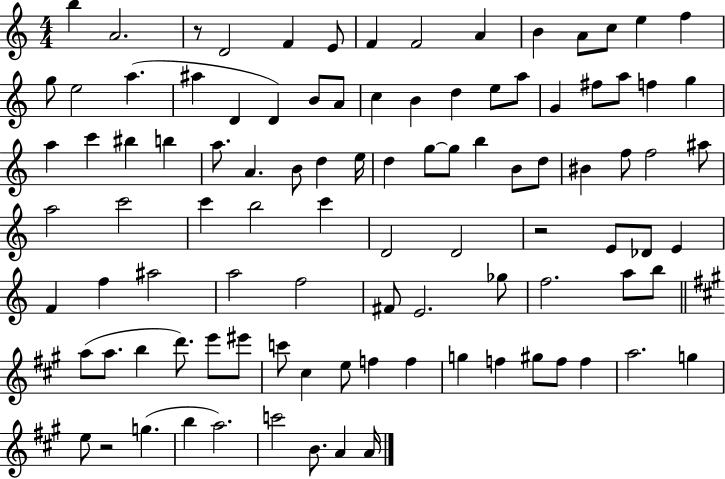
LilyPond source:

{
  \clef treble
  \numericTimeSignature
  \time 4/4
  \key c \major
  b''4 a'2. | r8 d'2 f'4 e'8 | f'4 f'2 a'4 | b'4 a'8 c''8 e''4 f''4 | \break g''8 e''2 a''4.( | ais''4 d'4 d'4) b'8 a'8 | c''4 b'4 d''4 e''8 a''8 | g'4 fis''8 a''8 f''4 g''4 | \break a''4 c'''4 bis''4 b''4 | a''8. a'4. b'8 d''4 e''16 | d''4 g''8~ g''8 b''4 b'8 d''8 | bis'4 f''8 f''2 ais''8 | \break a''2 c'''2 | c'''4 b''2 c'''4 | d'2 d'2 | r2 e'8 des'8 e'4 | \break f'4 f''4 ais''2 | a''2 f''2 | fis'8 e'2. ges''8 | f''2. a''8 b''8 | \break \bar "||" \break \key a \major a''8( a''8. b''4 d'''8.) e'''8 eis'''8 | c'''8 cis''4 e''8 f''4 f''4 | g''4 f''4 gis''8 f''8 f''4 | a''2. g''4 | \break e''8 r2 g''4.( | b''4 a''2.) | c'''2 b'8. a'4 a'16 | \bar "|."
}